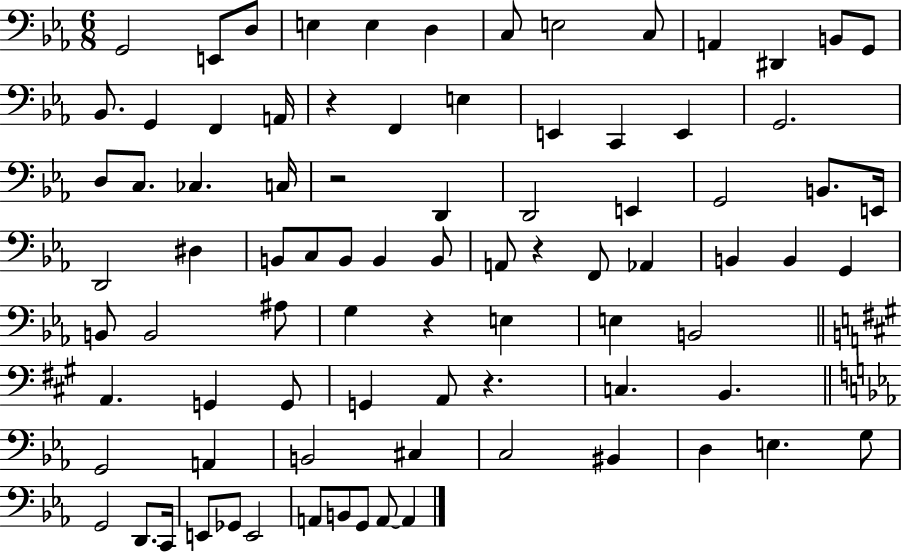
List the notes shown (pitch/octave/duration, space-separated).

G2/h E2/e D3/e E3/q E3/q D3/q C3/e E3/h C3/e A2/q D#2/q B2/e G2/e Bb2/e. G2/q F2/q A2/s R/q F2/q E3/q E2/q C2/q E2/q G2/h. D3/e C3/e. Cb3/q. C3/s R/h D2/q D2/h E2/q G2/h B2/e. E2/s D2/h D#3/q B2/e C3/e B2/e B2/q B2/e A2/e R/q F2/e Ab2/q B2/q B2/q G2/q B2/e B2/h A#3/e G3/q R/q E3/q E3/q B2/h A2/q. G2/q G2/e G2/q A2/e R/q. C3/q. B2/q. G2/h A2/q B2/h C#3/q C3/h B#2/q D3/q E3/q. G3/e G2/h D2/e. C2/s E2/e Gb2/e E2/h A2/e B2/e G2/e A2/e A2/q